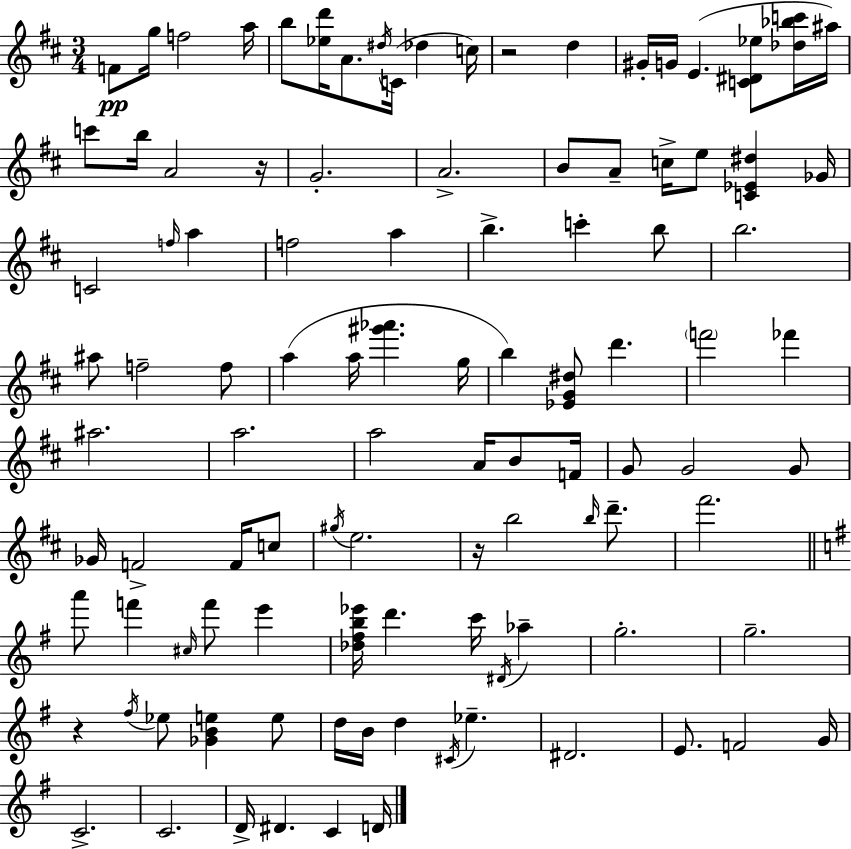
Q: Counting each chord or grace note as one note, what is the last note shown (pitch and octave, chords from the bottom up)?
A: D4